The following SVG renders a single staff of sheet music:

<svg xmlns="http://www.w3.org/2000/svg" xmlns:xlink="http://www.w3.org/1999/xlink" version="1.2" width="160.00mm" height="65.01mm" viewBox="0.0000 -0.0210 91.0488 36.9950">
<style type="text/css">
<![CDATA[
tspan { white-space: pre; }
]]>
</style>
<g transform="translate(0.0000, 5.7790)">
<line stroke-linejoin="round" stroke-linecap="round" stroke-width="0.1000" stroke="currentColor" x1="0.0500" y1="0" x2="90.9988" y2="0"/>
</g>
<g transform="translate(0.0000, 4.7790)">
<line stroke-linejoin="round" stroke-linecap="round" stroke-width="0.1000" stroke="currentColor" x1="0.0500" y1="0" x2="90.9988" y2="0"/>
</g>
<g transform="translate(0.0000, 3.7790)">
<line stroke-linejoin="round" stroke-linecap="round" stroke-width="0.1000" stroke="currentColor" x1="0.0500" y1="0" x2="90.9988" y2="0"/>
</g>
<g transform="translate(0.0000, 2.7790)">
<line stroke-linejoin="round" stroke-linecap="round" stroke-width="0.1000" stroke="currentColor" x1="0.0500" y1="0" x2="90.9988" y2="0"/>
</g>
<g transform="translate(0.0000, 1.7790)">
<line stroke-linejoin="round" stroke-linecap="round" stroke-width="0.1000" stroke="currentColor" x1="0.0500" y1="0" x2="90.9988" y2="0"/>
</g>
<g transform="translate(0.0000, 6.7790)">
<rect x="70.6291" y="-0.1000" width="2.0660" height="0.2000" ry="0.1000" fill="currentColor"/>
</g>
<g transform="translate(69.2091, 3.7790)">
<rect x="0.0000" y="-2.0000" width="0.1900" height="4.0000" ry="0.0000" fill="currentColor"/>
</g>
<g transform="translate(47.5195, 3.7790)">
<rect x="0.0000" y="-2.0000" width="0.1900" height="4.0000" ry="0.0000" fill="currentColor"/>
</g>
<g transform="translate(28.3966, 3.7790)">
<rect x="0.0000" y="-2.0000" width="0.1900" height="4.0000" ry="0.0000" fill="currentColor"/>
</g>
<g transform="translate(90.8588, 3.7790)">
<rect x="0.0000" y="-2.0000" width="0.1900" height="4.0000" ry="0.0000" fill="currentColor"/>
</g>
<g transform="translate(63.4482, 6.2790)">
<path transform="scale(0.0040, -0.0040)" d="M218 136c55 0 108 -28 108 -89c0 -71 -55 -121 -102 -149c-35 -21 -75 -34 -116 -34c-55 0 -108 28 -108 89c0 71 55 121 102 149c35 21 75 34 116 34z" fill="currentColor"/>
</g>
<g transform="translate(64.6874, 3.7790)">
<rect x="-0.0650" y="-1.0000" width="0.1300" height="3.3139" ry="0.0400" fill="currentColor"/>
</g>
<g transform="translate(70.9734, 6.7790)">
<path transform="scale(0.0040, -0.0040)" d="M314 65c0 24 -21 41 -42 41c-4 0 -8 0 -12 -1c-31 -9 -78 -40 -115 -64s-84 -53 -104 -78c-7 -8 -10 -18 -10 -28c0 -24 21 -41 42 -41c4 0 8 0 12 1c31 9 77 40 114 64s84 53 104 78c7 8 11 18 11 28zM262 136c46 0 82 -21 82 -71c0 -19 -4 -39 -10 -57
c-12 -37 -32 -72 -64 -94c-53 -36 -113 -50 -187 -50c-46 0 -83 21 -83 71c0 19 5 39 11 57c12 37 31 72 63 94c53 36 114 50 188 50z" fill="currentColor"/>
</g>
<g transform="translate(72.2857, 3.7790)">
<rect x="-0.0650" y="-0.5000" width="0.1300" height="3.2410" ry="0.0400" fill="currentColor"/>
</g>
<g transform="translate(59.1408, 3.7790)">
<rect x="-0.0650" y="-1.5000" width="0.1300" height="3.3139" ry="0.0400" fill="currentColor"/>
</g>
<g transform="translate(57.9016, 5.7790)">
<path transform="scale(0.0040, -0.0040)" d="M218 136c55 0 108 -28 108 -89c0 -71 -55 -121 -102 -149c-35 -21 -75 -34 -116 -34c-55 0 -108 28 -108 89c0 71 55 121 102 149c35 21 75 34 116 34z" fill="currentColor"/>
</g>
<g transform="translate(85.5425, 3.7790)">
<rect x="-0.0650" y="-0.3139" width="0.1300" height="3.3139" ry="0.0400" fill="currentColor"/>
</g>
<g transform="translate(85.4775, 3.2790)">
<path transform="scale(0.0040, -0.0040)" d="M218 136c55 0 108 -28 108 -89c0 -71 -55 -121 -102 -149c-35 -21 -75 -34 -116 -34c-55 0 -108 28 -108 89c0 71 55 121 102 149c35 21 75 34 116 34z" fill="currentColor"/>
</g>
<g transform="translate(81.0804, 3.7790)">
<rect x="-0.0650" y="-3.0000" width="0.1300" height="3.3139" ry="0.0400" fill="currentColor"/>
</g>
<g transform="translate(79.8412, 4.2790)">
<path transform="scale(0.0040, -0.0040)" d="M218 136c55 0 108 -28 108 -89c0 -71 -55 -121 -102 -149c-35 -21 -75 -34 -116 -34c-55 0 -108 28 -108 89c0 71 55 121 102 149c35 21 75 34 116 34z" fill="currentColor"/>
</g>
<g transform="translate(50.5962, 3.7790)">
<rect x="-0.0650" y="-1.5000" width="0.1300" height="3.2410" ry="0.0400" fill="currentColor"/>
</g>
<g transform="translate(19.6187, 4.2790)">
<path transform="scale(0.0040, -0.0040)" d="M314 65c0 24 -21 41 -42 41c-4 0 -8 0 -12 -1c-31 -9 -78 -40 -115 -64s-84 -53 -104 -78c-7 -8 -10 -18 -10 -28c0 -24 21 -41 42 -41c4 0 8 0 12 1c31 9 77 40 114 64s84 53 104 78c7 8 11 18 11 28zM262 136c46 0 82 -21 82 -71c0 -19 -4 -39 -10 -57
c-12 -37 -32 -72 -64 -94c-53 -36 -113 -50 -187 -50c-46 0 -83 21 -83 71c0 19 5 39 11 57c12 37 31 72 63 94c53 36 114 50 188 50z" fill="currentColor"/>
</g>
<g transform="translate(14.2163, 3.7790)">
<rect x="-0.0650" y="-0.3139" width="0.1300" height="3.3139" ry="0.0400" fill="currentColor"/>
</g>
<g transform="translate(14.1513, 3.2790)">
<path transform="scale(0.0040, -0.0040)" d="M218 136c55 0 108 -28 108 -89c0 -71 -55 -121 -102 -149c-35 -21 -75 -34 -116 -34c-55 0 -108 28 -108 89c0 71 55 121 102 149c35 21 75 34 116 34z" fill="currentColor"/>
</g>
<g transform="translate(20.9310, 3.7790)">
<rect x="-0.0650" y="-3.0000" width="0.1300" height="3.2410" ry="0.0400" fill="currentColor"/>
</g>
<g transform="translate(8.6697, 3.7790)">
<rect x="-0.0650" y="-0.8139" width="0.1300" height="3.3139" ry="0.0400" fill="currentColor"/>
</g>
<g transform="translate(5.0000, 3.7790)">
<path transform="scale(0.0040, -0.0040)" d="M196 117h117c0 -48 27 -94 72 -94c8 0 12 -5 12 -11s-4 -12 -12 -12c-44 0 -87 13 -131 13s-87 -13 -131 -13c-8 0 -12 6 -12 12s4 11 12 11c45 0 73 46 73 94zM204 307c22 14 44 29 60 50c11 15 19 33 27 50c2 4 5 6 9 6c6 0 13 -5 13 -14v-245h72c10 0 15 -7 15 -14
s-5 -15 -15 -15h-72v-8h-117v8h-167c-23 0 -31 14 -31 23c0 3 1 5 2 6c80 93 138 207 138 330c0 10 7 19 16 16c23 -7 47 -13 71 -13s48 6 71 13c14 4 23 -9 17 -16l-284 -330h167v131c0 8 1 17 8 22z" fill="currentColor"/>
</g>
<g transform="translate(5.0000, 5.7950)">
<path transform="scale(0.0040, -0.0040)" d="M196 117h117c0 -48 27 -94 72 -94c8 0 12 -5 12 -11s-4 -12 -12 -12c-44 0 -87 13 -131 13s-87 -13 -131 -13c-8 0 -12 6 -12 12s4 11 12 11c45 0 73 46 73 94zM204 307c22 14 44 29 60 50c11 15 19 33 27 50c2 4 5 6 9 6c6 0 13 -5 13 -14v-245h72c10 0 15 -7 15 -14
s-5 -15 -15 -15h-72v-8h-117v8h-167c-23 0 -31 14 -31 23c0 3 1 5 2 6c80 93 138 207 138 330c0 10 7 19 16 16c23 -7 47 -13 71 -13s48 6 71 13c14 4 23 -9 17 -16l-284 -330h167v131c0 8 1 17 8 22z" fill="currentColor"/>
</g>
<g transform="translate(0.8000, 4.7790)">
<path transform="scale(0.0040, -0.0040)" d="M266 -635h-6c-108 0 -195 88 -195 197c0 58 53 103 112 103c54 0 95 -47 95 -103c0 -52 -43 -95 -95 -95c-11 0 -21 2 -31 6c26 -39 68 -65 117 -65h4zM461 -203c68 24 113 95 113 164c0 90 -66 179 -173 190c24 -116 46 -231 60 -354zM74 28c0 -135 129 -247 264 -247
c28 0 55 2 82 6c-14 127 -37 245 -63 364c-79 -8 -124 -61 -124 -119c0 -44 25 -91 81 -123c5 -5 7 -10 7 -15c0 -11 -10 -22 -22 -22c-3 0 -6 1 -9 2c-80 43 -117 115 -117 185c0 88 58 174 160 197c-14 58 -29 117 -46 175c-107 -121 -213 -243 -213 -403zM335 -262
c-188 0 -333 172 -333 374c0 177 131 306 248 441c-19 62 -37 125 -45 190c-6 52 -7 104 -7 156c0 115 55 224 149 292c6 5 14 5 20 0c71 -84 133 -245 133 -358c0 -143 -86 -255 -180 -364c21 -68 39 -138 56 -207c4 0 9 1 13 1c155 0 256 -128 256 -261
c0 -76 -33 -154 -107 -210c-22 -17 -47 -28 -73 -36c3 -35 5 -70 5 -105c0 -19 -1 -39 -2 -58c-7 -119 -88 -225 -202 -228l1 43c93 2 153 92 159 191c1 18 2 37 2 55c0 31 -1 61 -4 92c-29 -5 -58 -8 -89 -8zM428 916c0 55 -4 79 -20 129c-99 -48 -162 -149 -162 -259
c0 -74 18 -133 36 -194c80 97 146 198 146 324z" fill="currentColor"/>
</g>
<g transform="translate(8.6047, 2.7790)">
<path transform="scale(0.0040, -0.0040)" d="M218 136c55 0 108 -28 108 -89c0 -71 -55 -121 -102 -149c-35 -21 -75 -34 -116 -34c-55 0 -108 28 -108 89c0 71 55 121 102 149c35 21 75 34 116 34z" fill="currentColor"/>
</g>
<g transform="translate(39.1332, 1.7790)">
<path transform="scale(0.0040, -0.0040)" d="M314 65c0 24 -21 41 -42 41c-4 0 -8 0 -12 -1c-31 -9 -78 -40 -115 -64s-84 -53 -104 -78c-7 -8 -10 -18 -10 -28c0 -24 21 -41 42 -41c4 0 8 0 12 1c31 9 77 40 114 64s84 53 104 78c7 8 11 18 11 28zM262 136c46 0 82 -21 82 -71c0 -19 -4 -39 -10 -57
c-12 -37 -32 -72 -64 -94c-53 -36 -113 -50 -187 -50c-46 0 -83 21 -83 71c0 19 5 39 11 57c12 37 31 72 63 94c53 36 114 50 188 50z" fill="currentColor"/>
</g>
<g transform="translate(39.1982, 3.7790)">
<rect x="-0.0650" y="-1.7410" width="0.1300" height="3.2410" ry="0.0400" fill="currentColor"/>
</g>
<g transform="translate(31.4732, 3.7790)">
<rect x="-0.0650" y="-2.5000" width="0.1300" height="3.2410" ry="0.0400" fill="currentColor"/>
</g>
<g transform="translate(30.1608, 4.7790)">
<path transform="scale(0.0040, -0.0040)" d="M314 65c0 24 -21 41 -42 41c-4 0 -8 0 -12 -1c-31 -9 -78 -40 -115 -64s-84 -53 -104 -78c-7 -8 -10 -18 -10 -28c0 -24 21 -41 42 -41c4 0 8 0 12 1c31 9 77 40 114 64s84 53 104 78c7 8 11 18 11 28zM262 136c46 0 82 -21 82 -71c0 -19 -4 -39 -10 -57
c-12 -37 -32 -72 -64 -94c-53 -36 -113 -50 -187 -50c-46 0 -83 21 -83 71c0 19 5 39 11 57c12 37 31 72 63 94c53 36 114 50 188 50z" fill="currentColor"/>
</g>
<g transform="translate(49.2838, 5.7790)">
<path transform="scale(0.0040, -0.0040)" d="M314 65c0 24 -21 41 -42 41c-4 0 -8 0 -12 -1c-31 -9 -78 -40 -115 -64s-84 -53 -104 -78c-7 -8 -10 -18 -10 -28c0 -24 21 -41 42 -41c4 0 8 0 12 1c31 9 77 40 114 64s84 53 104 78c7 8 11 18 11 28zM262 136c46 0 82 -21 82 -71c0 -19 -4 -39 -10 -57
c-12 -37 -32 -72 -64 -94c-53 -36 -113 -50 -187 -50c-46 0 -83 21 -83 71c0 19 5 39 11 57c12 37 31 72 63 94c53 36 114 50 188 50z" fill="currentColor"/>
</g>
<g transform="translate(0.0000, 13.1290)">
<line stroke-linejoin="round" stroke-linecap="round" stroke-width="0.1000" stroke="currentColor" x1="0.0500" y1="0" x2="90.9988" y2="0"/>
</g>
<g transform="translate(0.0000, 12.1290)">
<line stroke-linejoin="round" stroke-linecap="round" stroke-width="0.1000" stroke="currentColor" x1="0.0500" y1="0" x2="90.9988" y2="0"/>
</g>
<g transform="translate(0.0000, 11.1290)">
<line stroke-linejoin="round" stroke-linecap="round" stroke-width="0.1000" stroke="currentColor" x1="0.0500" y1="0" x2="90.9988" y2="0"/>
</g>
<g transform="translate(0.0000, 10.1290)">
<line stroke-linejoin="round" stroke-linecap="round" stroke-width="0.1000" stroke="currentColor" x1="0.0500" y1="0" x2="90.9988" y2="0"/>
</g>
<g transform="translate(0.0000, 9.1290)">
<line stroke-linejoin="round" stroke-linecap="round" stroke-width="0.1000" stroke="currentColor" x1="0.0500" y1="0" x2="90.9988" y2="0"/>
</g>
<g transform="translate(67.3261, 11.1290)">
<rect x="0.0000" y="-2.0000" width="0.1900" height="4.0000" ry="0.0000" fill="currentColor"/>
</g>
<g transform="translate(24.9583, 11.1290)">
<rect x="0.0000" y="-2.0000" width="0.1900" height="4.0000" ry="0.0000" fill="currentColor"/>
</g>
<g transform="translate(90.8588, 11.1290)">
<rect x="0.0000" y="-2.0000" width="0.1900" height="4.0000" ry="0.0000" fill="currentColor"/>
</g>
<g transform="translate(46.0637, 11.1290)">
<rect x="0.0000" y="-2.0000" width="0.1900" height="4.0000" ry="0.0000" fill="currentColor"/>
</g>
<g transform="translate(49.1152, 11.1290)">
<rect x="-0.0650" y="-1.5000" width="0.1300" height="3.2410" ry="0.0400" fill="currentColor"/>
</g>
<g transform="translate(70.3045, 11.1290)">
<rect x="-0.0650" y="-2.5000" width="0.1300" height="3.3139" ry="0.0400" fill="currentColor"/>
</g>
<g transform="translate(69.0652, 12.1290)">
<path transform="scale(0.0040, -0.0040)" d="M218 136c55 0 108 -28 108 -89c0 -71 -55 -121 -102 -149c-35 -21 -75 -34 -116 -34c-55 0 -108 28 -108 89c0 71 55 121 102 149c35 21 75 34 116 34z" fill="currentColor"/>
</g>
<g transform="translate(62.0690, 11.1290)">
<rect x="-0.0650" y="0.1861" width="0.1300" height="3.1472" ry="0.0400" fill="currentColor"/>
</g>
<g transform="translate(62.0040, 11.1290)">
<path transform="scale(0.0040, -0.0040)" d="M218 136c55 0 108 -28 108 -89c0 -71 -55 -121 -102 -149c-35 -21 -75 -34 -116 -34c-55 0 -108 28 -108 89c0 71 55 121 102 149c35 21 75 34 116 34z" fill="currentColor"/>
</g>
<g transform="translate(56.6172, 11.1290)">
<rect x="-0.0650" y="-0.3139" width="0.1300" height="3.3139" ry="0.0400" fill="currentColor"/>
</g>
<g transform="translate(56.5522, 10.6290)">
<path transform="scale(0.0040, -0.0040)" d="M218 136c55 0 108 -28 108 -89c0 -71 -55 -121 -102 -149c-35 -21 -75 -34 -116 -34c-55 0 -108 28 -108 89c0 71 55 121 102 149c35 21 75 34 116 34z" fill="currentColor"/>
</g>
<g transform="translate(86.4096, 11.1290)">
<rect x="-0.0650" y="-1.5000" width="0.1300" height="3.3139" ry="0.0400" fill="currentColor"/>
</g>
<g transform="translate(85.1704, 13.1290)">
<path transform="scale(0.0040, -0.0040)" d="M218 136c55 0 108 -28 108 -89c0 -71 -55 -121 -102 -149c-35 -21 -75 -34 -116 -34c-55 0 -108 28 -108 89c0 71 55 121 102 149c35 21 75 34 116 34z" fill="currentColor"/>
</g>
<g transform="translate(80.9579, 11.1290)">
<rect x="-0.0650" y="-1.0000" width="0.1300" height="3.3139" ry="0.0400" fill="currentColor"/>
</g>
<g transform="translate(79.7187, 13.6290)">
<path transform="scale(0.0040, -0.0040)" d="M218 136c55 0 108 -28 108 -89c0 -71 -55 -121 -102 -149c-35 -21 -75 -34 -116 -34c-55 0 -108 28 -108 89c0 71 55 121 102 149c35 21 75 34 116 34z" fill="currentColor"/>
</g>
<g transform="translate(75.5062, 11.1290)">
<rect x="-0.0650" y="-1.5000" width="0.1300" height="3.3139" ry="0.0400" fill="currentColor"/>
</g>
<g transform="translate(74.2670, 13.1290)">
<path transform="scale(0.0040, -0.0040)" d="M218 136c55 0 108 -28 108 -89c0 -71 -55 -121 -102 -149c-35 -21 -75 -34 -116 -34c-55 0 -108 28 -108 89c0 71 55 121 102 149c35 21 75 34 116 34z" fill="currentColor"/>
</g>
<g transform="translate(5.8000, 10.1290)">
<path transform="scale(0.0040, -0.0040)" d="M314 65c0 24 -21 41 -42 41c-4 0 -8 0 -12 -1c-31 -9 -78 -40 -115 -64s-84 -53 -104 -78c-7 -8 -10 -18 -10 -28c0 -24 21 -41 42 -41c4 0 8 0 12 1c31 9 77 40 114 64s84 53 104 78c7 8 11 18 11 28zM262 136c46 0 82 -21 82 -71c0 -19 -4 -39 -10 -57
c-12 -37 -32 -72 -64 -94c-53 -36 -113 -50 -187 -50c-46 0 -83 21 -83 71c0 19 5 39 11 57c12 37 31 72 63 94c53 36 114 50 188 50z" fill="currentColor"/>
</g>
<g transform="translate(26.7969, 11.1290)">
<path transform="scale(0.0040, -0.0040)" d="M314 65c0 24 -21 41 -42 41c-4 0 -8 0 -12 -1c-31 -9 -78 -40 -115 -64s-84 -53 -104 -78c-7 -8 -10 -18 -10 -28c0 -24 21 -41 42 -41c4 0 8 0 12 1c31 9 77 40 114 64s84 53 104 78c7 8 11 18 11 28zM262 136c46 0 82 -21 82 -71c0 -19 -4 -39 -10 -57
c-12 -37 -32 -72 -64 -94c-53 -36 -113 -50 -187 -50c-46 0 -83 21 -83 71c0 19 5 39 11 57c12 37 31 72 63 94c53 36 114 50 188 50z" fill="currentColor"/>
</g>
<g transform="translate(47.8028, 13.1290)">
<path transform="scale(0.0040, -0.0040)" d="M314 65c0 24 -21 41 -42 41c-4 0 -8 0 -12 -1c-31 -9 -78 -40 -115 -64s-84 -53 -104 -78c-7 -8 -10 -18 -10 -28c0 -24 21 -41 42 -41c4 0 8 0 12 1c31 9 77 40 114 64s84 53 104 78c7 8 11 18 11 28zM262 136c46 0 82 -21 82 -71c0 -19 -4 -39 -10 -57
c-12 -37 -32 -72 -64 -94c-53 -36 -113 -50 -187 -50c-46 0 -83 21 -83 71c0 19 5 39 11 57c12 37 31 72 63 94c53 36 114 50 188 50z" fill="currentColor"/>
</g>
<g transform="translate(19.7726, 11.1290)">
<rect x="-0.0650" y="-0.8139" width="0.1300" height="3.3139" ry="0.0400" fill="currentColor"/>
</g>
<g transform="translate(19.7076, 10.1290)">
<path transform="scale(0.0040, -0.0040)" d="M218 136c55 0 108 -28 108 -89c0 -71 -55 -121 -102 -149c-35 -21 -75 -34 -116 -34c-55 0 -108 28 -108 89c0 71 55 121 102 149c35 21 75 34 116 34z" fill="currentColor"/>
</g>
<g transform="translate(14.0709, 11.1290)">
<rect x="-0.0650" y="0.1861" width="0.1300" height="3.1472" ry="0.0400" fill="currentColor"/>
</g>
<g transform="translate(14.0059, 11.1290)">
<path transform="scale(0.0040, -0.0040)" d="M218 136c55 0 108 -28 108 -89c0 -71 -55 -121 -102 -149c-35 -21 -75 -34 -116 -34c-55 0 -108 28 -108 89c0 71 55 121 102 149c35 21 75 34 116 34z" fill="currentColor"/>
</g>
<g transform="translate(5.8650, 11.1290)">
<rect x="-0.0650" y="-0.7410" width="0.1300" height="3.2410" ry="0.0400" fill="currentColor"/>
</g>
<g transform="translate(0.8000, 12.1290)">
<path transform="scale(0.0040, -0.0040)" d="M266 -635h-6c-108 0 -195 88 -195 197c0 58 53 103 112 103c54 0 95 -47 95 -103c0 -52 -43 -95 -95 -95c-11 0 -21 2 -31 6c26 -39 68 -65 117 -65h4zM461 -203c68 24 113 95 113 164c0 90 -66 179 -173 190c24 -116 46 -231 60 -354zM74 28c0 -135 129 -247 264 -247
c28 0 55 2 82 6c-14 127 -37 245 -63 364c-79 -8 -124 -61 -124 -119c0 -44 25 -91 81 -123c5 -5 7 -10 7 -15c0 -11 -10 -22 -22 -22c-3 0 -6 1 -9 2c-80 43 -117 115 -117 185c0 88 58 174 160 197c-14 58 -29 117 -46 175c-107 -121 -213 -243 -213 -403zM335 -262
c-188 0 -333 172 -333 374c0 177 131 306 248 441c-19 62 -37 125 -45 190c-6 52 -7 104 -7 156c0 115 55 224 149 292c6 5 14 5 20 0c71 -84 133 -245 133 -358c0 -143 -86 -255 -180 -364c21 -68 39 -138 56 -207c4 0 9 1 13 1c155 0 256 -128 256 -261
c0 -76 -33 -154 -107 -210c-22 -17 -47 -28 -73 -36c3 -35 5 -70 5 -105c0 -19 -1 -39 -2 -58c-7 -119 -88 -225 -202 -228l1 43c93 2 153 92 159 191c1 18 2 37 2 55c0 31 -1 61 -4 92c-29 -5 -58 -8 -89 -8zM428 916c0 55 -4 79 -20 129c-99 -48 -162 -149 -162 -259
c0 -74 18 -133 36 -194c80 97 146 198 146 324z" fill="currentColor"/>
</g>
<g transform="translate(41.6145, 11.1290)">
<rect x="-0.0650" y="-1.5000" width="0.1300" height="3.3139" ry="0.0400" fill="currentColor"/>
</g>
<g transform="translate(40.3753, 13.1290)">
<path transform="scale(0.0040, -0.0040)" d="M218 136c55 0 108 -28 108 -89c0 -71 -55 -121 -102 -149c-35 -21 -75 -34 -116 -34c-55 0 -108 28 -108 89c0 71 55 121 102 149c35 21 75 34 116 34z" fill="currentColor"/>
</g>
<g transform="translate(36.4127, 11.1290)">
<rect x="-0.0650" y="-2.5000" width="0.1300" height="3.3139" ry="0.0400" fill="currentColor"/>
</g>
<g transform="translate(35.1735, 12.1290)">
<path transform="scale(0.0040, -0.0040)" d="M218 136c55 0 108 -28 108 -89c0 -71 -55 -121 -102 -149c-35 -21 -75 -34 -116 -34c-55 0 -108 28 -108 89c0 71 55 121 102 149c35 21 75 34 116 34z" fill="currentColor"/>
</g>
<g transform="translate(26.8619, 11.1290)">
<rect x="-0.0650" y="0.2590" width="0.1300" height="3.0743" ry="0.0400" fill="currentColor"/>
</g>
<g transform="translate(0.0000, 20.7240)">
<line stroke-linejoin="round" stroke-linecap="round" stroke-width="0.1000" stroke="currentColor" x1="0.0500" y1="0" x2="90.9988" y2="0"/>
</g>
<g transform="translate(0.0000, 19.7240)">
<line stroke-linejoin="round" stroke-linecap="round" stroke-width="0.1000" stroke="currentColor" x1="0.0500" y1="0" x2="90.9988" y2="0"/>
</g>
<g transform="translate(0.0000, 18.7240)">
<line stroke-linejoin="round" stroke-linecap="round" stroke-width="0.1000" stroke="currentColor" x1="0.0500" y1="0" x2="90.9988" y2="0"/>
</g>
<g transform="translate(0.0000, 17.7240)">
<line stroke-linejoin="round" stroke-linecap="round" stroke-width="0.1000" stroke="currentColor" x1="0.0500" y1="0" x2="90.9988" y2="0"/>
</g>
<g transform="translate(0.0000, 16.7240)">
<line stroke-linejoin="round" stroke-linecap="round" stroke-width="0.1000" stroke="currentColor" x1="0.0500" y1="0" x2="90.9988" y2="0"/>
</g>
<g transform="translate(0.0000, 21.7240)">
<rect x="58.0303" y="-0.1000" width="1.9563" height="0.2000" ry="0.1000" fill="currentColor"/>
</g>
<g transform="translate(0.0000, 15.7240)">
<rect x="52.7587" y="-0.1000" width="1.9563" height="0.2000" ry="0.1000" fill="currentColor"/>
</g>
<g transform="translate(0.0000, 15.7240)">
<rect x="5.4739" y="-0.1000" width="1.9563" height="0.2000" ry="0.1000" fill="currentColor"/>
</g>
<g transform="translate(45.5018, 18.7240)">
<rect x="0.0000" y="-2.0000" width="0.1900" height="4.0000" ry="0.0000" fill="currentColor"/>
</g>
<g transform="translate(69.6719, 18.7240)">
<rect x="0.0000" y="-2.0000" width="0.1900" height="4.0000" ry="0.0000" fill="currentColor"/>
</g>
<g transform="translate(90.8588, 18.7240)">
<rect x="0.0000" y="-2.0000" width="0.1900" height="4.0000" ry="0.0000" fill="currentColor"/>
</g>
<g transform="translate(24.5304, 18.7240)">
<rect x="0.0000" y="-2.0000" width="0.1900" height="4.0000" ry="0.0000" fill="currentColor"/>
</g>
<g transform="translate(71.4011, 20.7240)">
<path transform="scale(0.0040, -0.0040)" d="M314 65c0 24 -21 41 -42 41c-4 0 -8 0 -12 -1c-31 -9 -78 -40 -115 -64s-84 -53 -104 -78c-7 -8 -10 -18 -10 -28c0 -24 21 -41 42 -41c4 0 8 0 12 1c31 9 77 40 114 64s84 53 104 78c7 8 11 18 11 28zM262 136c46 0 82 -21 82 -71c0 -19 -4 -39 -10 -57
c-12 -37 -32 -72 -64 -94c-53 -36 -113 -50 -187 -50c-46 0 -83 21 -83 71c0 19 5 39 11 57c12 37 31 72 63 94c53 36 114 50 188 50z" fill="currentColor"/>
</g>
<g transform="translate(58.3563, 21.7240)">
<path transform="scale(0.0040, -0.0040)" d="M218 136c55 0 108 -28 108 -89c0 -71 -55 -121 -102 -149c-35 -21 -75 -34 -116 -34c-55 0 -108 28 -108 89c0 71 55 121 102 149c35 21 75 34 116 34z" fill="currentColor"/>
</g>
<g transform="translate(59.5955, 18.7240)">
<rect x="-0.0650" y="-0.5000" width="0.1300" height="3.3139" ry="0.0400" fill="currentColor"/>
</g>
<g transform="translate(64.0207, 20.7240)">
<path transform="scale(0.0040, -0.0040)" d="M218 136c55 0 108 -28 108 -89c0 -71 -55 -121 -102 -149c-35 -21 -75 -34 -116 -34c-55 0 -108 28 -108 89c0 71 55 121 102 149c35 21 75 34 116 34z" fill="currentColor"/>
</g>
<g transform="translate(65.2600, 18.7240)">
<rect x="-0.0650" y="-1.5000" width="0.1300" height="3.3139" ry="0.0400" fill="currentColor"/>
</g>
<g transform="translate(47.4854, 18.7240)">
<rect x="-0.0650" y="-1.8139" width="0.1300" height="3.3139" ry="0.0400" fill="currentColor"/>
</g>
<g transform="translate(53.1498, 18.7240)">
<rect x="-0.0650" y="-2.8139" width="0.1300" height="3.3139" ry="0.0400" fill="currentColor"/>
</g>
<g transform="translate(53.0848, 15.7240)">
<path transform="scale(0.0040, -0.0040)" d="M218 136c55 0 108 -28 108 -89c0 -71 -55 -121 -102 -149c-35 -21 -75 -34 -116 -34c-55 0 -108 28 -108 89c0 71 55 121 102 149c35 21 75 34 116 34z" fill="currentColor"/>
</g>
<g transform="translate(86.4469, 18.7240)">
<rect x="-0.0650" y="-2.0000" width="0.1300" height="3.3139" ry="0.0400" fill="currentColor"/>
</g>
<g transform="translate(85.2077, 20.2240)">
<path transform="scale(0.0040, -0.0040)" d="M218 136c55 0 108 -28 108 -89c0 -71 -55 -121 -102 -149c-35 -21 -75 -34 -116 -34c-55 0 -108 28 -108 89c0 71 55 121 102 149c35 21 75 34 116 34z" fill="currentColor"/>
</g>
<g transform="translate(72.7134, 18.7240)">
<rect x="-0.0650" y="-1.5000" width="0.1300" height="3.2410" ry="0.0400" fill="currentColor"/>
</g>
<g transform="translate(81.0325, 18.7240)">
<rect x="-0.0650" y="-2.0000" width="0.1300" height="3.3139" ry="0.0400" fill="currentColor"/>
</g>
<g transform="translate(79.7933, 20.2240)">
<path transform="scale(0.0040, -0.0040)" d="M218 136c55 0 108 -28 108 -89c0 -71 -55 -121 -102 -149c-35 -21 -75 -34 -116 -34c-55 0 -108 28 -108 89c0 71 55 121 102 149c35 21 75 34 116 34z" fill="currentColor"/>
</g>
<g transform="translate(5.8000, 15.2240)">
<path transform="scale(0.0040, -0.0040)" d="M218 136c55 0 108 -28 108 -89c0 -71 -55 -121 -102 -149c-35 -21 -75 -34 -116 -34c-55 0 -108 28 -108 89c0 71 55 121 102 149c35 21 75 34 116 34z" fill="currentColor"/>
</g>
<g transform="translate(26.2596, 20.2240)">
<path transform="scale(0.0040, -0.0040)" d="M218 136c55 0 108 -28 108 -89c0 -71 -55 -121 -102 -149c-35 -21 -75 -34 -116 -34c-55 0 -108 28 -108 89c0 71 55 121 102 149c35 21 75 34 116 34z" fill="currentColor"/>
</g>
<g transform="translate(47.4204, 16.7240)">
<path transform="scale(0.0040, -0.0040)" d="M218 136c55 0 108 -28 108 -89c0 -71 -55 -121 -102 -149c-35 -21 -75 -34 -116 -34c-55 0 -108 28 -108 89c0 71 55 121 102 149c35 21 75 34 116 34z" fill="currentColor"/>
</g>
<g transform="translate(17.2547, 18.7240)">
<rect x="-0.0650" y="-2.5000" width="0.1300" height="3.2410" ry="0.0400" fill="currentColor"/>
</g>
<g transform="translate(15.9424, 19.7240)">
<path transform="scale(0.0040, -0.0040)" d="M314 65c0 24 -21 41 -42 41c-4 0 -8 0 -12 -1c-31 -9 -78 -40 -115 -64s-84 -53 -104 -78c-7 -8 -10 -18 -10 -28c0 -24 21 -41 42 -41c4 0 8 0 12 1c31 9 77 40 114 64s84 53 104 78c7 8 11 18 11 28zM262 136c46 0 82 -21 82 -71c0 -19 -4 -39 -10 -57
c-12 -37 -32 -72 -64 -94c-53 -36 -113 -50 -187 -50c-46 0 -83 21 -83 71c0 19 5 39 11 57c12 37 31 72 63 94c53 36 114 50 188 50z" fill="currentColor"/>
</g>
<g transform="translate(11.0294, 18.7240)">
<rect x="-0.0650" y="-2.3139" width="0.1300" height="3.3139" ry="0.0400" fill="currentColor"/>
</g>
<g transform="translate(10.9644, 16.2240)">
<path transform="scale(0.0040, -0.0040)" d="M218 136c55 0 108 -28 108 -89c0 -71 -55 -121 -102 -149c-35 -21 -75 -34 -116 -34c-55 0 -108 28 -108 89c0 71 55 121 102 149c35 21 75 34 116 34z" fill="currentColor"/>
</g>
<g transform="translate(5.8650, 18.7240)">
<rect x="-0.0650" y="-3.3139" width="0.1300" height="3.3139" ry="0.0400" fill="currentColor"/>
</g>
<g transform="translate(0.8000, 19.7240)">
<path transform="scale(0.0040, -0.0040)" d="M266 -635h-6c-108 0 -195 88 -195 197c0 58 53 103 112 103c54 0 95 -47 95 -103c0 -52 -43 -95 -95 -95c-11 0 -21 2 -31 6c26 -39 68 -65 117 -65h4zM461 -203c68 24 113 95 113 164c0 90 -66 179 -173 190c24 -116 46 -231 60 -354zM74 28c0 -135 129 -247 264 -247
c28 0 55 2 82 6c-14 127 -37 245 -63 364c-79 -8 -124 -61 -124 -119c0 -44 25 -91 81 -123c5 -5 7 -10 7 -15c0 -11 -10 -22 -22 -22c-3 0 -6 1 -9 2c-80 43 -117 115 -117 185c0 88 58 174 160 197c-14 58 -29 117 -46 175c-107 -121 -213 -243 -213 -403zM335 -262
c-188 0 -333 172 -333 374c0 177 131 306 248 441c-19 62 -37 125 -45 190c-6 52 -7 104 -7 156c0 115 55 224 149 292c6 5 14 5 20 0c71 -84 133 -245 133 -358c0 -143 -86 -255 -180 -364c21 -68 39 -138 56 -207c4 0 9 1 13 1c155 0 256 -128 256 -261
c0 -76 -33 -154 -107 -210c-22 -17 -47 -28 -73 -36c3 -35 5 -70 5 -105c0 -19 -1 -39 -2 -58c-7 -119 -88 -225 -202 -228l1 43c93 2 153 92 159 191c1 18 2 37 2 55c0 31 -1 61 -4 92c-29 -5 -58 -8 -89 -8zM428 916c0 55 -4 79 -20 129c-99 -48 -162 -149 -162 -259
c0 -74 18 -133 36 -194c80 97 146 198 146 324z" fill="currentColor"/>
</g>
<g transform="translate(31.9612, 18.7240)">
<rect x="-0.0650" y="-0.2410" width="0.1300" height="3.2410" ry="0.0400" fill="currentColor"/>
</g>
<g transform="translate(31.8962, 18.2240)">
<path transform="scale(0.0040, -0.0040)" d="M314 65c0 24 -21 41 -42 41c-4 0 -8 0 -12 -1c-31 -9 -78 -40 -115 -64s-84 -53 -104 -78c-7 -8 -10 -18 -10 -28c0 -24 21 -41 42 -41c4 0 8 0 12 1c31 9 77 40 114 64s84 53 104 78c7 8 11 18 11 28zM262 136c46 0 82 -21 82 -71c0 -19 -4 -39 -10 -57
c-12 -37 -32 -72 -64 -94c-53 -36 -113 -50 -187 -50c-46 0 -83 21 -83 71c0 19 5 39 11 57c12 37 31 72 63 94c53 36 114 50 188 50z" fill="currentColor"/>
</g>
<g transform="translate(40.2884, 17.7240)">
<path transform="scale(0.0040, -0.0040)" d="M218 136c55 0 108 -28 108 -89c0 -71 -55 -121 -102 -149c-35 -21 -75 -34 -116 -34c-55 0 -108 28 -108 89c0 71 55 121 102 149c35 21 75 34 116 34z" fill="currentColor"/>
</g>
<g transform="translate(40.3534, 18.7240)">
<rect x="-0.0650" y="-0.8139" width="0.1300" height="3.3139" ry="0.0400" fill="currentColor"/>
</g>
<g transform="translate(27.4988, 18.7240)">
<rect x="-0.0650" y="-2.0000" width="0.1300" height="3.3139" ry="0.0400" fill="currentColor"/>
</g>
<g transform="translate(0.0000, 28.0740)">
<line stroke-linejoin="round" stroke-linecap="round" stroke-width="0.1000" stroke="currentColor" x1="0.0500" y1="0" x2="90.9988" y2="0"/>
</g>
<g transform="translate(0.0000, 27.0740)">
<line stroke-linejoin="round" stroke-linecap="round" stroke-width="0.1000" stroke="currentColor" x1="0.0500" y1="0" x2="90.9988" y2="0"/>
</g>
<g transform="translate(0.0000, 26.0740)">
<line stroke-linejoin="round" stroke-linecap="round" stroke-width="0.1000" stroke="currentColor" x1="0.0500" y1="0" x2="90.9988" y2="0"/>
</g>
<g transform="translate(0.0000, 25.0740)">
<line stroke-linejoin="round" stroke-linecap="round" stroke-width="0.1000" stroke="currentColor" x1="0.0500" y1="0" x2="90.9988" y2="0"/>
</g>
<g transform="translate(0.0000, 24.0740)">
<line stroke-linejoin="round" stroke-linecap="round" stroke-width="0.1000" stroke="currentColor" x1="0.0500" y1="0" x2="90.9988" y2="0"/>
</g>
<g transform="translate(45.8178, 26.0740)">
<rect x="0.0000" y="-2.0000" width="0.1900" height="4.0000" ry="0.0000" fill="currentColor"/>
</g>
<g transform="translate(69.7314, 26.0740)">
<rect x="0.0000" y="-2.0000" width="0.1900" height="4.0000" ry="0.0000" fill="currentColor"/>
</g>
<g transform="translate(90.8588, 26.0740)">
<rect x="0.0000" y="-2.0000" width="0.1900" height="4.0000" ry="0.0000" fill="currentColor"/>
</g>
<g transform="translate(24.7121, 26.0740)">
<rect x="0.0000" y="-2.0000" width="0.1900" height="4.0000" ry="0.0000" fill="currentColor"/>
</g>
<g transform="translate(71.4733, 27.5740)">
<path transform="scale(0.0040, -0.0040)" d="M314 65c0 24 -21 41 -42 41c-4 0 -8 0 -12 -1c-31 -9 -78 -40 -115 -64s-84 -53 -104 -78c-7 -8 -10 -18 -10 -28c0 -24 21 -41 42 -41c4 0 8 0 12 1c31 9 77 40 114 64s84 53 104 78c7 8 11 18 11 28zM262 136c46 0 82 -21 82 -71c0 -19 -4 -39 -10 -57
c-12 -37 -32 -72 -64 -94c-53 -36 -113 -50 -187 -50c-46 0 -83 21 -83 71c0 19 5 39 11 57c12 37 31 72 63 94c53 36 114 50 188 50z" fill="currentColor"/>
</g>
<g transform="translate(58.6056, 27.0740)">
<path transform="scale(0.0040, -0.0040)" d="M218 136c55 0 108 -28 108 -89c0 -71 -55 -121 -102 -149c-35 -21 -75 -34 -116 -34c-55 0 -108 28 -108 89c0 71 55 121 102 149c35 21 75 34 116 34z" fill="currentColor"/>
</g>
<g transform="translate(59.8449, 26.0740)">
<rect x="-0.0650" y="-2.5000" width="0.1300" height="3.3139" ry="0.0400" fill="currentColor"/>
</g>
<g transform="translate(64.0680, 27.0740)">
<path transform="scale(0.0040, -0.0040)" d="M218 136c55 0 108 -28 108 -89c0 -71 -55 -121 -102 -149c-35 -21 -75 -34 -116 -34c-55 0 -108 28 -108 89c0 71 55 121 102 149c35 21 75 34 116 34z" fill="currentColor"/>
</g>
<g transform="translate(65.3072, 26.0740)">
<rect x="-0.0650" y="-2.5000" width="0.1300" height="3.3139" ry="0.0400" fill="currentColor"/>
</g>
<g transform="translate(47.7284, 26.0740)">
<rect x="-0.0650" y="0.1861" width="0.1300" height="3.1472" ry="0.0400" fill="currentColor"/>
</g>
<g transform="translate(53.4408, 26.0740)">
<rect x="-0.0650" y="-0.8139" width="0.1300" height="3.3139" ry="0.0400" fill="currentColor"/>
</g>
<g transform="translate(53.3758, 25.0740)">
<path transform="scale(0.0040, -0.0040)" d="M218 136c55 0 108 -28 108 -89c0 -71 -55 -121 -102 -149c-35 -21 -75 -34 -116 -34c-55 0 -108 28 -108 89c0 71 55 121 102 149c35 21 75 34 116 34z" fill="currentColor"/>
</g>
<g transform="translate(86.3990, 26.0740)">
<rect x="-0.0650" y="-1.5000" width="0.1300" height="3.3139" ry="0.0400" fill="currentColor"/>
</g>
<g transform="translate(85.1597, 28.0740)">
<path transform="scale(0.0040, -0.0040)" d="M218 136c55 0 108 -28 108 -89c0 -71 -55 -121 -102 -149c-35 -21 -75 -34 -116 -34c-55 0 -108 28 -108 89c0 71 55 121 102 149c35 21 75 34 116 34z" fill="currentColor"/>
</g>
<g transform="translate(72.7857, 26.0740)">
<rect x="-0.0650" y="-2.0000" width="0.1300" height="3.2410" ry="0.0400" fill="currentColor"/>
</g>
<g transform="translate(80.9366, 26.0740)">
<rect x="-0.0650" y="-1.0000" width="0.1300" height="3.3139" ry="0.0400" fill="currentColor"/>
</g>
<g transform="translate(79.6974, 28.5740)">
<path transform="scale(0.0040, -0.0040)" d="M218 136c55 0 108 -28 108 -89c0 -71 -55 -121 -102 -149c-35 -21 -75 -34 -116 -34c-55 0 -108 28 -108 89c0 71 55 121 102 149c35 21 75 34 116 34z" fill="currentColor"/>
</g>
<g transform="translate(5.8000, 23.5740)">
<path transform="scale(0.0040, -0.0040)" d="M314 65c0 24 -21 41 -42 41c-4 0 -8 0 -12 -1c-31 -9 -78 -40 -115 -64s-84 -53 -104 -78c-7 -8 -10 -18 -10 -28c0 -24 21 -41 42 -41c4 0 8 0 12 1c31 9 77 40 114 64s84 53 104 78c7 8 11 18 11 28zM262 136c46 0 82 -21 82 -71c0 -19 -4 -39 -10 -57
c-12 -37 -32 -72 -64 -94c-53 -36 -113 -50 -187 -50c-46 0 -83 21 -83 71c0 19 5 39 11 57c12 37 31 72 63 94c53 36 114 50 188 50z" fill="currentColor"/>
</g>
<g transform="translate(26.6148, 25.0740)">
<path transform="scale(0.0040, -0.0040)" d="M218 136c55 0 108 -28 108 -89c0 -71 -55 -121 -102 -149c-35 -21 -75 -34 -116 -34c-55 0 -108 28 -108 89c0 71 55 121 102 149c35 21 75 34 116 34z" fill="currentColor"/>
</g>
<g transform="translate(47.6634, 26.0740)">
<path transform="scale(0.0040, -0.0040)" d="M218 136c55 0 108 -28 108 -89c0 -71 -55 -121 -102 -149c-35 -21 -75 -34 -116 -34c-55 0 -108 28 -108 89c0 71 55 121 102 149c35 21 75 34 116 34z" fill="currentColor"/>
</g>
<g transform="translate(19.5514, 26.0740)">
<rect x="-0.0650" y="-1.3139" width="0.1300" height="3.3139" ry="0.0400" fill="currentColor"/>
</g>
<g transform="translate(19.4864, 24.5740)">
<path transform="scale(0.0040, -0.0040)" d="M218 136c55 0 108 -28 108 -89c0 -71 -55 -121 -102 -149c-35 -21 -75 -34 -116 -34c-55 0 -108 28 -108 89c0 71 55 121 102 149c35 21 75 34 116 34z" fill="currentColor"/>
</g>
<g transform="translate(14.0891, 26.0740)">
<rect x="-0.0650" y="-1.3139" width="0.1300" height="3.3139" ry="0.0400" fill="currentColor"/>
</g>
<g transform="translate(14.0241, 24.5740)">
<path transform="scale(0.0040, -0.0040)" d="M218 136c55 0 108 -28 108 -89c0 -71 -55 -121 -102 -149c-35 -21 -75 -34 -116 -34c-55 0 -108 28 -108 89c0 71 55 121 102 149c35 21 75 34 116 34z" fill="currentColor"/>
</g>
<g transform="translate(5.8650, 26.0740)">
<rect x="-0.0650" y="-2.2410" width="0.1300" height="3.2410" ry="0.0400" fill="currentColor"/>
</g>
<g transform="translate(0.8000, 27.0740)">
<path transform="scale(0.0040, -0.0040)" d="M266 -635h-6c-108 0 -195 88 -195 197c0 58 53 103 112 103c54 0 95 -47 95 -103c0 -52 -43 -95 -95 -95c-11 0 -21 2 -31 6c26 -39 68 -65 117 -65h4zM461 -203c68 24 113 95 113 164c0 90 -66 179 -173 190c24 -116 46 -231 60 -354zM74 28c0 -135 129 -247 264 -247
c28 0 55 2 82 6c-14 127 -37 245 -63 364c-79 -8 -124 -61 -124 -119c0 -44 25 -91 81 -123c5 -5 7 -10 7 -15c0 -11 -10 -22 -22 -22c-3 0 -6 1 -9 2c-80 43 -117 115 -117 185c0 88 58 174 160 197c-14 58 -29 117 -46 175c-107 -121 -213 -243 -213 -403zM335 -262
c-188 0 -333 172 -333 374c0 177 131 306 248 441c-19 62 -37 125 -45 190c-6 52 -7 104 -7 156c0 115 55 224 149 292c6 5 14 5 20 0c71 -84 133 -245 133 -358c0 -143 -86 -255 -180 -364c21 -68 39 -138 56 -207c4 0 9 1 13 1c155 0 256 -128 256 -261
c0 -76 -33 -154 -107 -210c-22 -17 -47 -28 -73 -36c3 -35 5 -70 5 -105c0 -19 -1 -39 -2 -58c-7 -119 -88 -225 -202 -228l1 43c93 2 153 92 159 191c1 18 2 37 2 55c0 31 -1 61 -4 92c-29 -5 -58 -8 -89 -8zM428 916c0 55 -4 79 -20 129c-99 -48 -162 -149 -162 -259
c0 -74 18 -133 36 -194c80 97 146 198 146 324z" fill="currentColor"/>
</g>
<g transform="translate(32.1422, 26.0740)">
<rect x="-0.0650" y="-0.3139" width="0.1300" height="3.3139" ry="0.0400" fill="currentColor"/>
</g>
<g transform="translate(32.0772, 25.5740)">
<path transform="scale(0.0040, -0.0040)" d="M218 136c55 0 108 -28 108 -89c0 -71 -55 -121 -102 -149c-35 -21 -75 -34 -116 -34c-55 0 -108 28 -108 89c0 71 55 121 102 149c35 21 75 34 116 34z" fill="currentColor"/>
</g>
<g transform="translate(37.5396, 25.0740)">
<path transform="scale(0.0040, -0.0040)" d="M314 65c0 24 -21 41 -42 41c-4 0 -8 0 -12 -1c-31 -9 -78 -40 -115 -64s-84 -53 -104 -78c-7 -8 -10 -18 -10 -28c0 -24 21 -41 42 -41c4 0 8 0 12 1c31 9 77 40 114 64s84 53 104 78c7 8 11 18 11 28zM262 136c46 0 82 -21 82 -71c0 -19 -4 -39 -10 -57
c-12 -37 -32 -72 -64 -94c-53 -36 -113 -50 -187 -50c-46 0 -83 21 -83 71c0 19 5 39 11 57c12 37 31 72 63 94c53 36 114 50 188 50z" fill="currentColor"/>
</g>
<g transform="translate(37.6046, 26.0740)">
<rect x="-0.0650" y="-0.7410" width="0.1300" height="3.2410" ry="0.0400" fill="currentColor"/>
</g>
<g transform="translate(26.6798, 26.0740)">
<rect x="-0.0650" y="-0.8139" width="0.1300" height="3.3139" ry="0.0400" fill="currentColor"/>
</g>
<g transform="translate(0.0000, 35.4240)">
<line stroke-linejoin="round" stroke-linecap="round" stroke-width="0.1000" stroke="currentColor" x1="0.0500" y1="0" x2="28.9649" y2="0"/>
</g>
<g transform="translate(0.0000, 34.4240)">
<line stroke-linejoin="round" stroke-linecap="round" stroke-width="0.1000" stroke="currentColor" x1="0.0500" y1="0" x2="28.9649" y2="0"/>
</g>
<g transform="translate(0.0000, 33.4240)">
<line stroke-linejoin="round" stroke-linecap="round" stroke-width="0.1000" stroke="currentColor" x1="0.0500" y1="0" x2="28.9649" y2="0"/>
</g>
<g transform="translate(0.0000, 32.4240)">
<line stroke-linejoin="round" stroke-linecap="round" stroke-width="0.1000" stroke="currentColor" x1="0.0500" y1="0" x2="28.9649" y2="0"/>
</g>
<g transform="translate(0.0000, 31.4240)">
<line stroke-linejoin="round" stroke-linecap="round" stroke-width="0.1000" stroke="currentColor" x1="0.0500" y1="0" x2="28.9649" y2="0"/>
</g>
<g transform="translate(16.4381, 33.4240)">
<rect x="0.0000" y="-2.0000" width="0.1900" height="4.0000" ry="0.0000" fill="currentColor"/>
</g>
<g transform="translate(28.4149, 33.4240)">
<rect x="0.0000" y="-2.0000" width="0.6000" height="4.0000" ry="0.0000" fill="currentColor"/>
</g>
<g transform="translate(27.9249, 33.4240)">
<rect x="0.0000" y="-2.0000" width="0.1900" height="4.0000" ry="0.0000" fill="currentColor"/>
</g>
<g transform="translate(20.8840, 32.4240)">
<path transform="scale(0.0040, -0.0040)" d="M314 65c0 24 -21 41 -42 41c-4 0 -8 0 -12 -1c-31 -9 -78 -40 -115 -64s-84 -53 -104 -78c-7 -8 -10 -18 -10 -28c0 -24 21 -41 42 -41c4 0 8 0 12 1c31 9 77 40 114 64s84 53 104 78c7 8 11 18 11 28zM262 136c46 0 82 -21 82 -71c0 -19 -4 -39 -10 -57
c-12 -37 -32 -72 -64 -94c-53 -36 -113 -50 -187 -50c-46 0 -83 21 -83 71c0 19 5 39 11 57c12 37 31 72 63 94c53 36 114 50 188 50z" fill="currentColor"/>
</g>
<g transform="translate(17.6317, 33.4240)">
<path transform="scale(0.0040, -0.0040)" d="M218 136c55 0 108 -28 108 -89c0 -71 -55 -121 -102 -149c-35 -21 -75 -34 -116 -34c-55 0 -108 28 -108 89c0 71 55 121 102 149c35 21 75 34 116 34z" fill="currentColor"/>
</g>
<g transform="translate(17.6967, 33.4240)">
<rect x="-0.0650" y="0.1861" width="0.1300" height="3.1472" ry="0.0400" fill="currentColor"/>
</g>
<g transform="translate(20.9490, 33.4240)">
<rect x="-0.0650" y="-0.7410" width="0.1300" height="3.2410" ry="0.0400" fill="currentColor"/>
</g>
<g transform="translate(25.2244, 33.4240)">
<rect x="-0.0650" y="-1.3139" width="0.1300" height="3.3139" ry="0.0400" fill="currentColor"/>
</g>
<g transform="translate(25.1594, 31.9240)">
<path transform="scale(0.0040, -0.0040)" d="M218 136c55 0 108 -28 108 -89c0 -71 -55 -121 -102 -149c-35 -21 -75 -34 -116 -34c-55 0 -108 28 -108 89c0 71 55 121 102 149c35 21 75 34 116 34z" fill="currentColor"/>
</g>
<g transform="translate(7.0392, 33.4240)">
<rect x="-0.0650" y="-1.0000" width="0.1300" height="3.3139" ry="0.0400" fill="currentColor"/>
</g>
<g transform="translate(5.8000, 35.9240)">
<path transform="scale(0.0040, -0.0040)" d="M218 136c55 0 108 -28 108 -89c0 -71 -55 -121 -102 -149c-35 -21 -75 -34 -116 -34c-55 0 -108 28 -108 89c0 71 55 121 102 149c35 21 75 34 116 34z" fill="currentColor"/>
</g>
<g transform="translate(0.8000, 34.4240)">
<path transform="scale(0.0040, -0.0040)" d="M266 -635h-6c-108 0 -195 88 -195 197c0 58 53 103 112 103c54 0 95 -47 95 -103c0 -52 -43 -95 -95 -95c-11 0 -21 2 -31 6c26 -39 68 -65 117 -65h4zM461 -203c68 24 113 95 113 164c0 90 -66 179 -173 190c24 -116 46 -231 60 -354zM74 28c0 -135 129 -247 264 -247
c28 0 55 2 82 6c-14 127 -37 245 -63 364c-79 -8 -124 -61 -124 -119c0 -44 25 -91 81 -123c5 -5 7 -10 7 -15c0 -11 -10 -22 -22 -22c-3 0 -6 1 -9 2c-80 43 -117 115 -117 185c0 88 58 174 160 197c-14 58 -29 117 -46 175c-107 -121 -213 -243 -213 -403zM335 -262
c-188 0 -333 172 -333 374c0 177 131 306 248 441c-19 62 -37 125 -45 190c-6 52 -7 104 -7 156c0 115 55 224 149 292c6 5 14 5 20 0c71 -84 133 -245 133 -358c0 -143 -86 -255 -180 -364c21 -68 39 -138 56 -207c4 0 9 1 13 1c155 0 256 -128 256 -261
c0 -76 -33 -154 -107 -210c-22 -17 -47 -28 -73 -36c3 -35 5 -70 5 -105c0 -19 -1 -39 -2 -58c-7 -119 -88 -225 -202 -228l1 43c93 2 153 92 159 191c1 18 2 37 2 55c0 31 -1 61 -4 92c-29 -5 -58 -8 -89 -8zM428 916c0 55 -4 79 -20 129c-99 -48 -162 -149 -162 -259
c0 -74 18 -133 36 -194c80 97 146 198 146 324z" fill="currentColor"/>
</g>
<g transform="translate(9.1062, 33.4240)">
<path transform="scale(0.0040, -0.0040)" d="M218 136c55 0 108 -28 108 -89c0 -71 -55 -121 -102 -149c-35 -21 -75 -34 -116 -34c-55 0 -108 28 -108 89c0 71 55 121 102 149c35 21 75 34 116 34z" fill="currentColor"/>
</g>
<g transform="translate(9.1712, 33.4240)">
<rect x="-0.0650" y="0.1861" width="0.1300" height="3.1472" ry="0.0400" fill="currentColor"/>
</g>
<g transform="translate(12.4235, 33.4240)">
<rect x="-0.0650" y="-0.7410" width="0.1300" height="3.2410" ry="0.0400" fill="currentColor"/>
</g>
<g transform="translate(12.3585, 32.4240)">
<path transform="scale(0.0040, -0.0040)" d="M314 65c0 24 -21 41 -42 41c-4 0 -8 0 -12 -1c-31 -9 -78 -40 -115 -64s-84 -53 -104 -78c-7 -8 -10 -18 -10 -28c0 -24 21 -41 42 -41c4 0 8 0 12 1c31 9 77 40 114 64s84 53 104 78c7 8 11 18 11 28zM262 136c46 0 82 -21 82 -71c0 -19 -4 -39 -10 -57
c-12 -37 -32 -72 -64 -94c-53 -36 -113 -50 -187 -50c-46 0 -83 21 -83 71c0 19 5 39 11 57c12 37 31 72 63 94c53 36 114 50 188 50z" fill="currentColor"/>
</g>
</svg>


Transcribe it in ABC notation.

X:1
T:
M:4/4
L:1/8
K:C
d2 c2 A4 | G4 f4 | E4 E2 D2 | C4 A2 c2 |
d4 B2 d2 | B4 G2 E2 | E4 c2 B2 | G2 E2 D2 E2 |
b2 g2 G4 | F2 c4 d2 | f2 a2 C2 E2 | E4 F2 F2 |
g4 e2 e2 | d2 c2 d4 | B2 d2 G2 G2 | F4 D2 E2 |
D2 B2 d4 | B2 d4 e2 |]